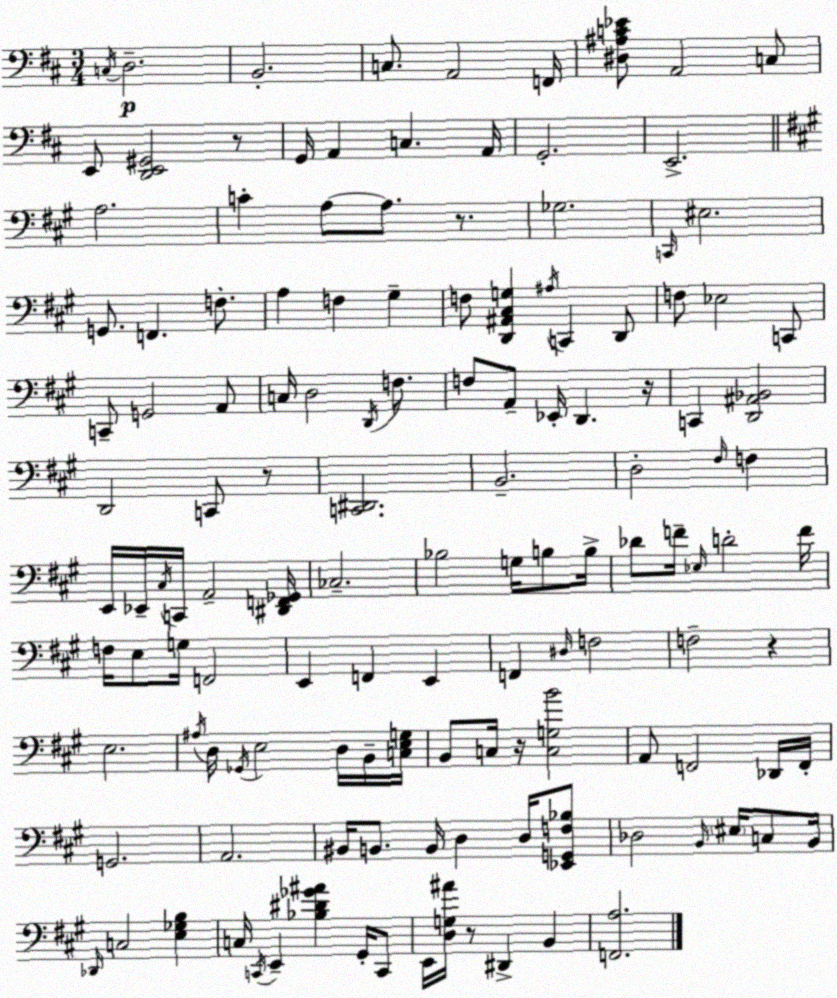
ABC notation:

X:1
T:
M:3/4
L:1/8
K:D clef=bass
{/=C,/2} !p!!tenuto!D,6 | .B,,6 | =C,3/2 A,,4 =F,,/2 | [^D,^A,=C_E] =A,,4 =C, |
E,, [D,,E,,^G,,]4 z | G,,/2 A,,2 =C,3 A,,/2 | .G,,6 | !accent!E,,6 ||
K:A clef=bass
A,6 | .=C2 A,- A,3/2 z3/2 | _G,6 | {=C,,/2} ^E,6 |
=G,,3/2 =F,,3 .=F,3/2 | A,2 =F,2 !tenuto!G,2 | =F, [D,,^A,,C,=G,]2 {/^A,/2} =C,,2 D,, | =F, _E,4 =C,, |
!tenuto!=C,, =G,,4 A,, | =C,/2 D,4 {/D,,/2} =F,3/2 | =F, !tenuto!A,, ._E,,/2 D,,3 z/2 | =C,,2 [D,,^A,,_B,,]4 |
D,,4 =C,, z | [=C,,^D,,]6 | !tenuto!B,,6 | .D,4 {F,/2} =F,2 |
E,,/2 !tenuto!_E,,/2 {/C,/2} =C,,/2 !tenuto!A,,4 [^D,,=F,,_G,,]/2 | !tenuto!_C,6 | _B,4 =G,/2 =B, !accent!=B,/2 | _D !tenuto!=F/2 {_E,/2} .=D4 =F/2 |
=F,/2 E, =G,/2 =F,,4 | E,,2 =F,,2 E,,2 | =F,,2 {^D,/2} =F,4 | !tenuto!=F,4 z2 |
E,6 | {/^A,/2} D,/2 {/_G,,/2} E,4 D,/2 !tenuto!B,,/2 [=C,E,=G,]/2 | B,, =C,/2 z/2 [=C,=G,B]4 | A,, =F,,4 _D,,/2 .=F,,/2 |
=G,,6 | A,,6 | ^B,,/2 =B,,3/2 =B,,/2 D,2 D,/2 [_E,,=G,,=F,_B,] | _D,4 {B,,/2} ^E,/2 =C, B,,/2 |
{_D,,/2} =C,4 [E,_G,B,]2 | =C,/2 {/=C,,/2} !tenuto!E,,2 [_B,^D_G^A]2 .^G,,/2 =C,, | E,,/2 [D,=G,^A]/2 z !accent!^D,,2 B,,2 | [=F,,A,]6 |]